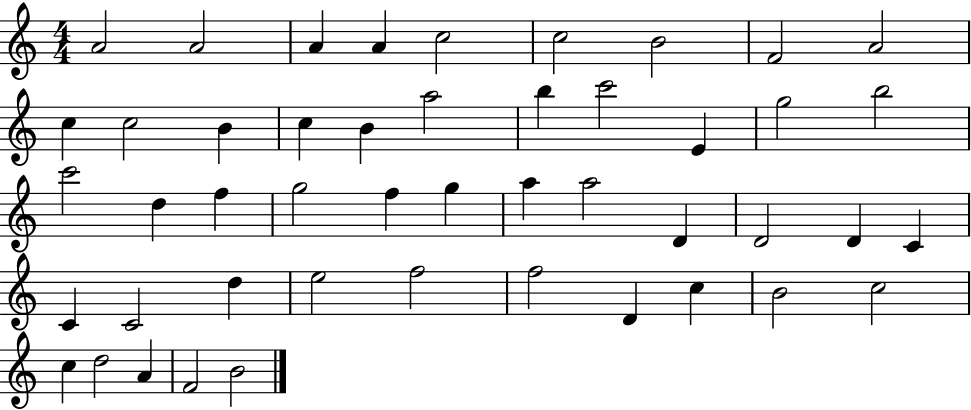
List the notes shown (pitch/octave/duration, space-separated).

A4/h A4/h A4/q A4/q C5/h C5/h B4/h F4/h A4/h C5/q C5/h B4/q C5/q B4/q A5/h B5/q C6/h E4/q G5/h B5/h C6/h D5/q F5/q G5/h F5/q G5/q A5/q A5/h D4/q D4/h D4/q C4/q C4/q C4/h D5/q E5/h F5/h F5/h D4/q C5/q B4/h C5/h C5/q D5/h A4/q F4/h B4/h